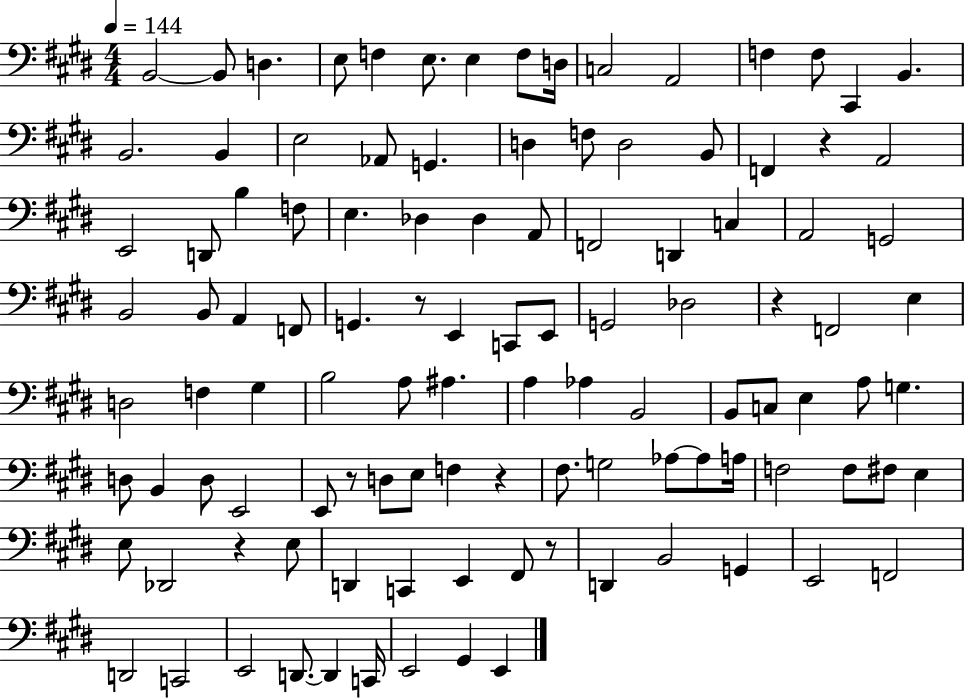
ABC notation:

X:1
T:
M:4/4
L:1/8
Q:1/4=144
K:E clef=bass
B,,4- B,, =D,3 | E, =F,2 E,3/2 E,2 =F, =D,/2 | =C,4 A,,4 | =F,2 =F, C,,2 B,,3 |
B,,6 B,,2 | E,4 _A,, =G,,3 | =D,2 =F, =D,4 B,, | =F,,2 z2 A,,4 |
E,,4 =D,, B,2 =F, | E,3 _D,2 _D,2 A,, | =F,,4 =D,,2 =C,2 | A,,4 =G,,4 |
B,,4 B,, A,,2 =F,, | =G,,3 z E,,2 =C,, E,, | =G,,4 _D,4 | z2 =F,,4 E,2 |
=D,4 =F,2 G,2 | B,4 A, ^A,3 | A,2 _A,2 B,,4 | B,, =C, E,2 A, =G,3 |
=D, B,,2 =D, E,,4 | E,, z =D, E, =F,2 z2 | F,3/2 =G,4 _A,- _A, =A,/2 | =F,4 =F, ^F, E,2 |
E, _D,,4 z2 E, | =D,,2 =C,,2 E,,2 F,, z | =D,,2 B,,4 =G,,2 | E,,4 =F,,4 |
=D,,4 =C,,4 | E,,4 =D,,3/2- =D,,2 =C,,/2 | E,,4 G,,2 E,,2 |]